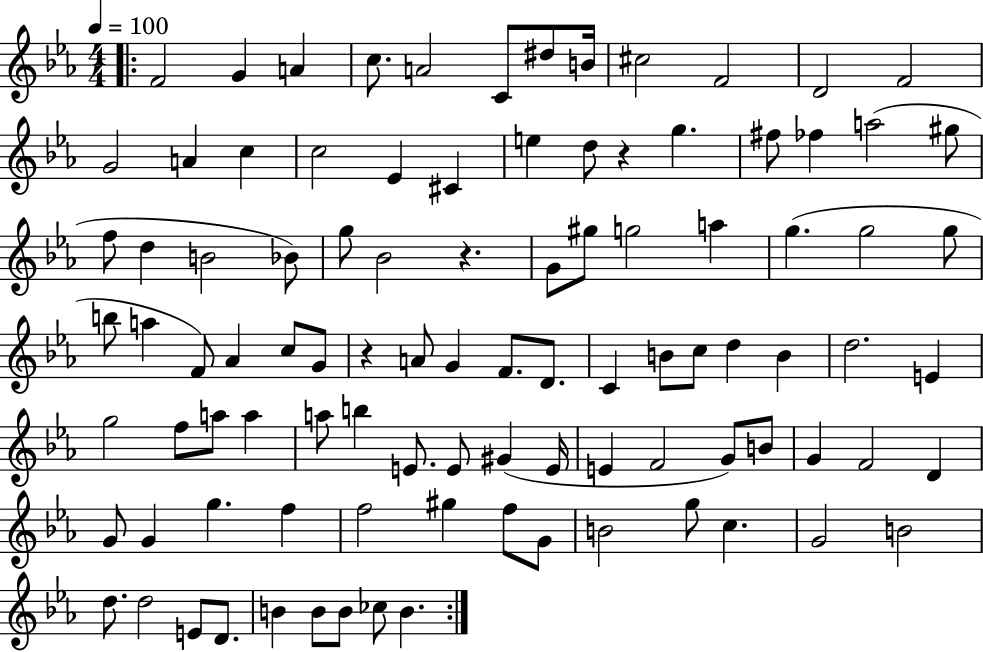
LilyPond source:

{
  \clef treble
  \numericTimeSignature
  \time 4/4
  \key ees \major
  \tempo 4 = 100
  \repeat volta 2 { \bar ".|:" f'2 g'4 a'4 | c''8. a'2 c'8 dis''8 b'16 | cis''2 f'2 | d'2 f'2 | \break g'2 a'4 c''4 | c''2 ees'4 cis'4 | e''4 d''8 r4 g''4. | fis''8 fes''4 a''2( gis''8 | \break f''8 d''4 b'2 bes'8) | g''8 bes'2 r4. | g'8 gis''8 g''2 a''4 | g''4.( g''2 g''8 | \break b''8 a''4 f'8) aes'4 c''8 g'8 | r4 a'8 g'4 f'8. d'8. | c'4 b'8 c''8 d''4 b'4 | d''2. e'4 | \break g''2 f''8 a''8 a''4 | a''8 b''4 e'8. e'8 gis'4( e'16 | e'4 f'2 g'8) b'8 | g'4 f'2 d'4 | \break g'8 g'4 g''4. f''4 | f''2 gis''4 f''8 g'8 | b'2 g''8 c''4. | g'2 b'2 | \break d''8. d''2 e'8 d'8. | b'4 b'8 b'8 ces''8 b'4. | }
}